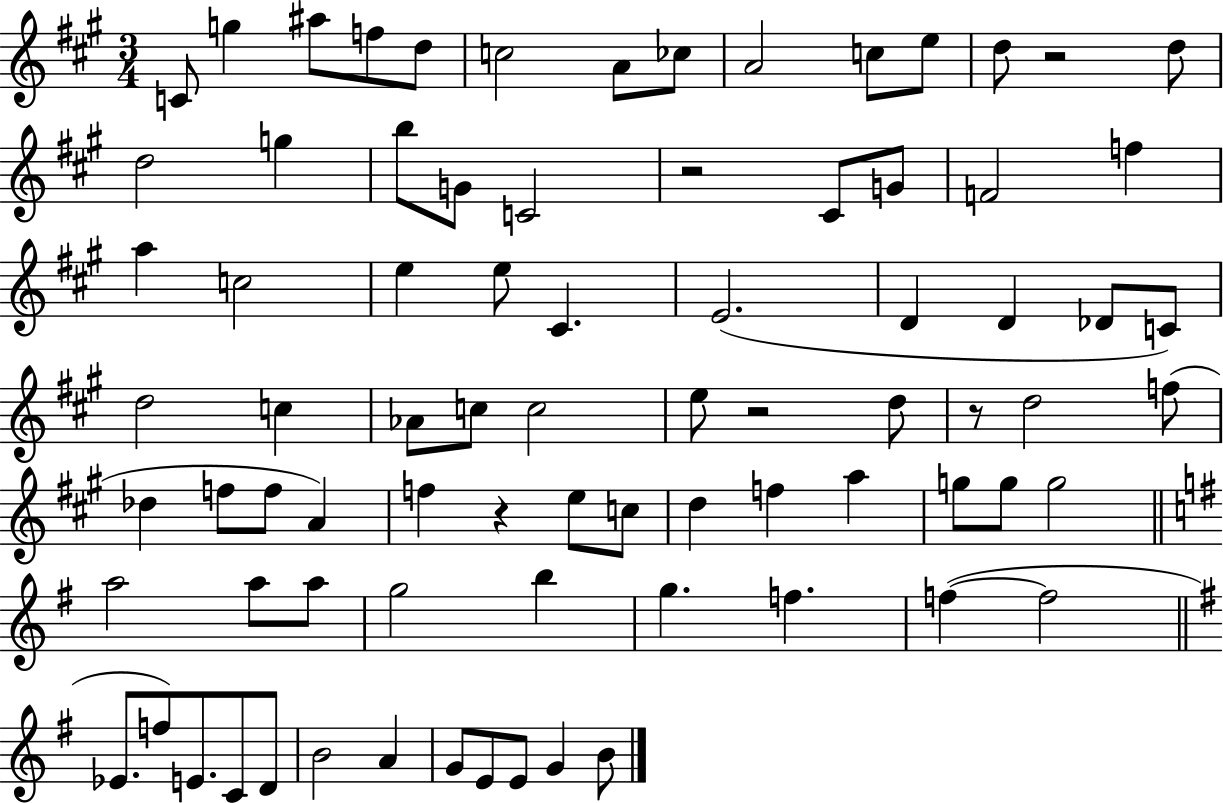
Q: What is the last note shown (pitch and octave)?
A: B4